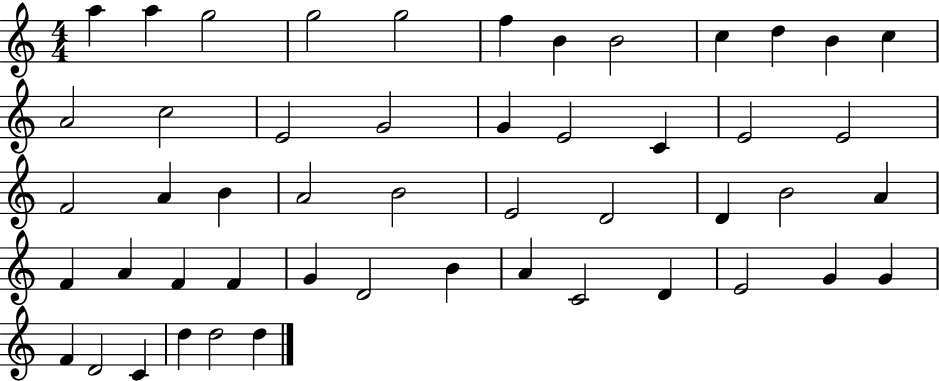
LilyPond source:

{
  \clef treble
  \numericTimeSignature
  \time 4/4
  \key c \major
  a''4 a''4 g''2 | g''2 g''2 | f''4 b'4 b'2 | c''4 d''4 b'4 c''4 | \break a'2 c''2 | e'2 g'2 | g'4 e'2 c'4 | e'2 e'2 | \break f'2 a'4 b'4 | a'2 b'2 | e'2 d'2 | d'4 b'2 a'4 | \break f'4 a'4 f'4 f'4 | g'4 d'2 b'4 | a'4 c'2 d'4 | e'2 g'4 g'4 | \break f'4 d'2 c'4 | d''4 d''2 d''4 | \bar "|."
}